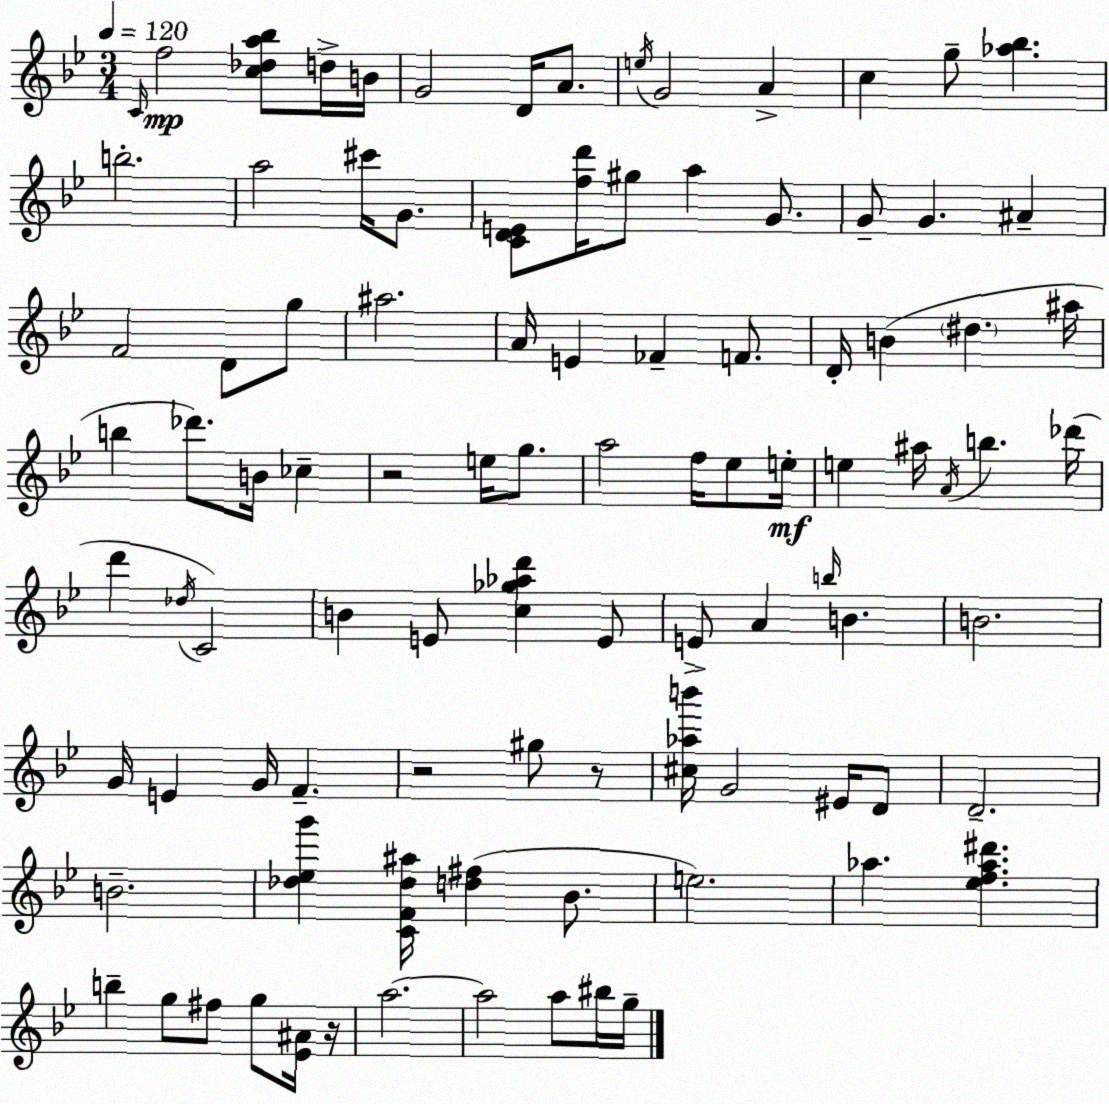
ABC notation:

X:1
T:
M:3/4
L:1/8
Q:1/4=120
K:Bb
{C/2} !mp!f4 [c_dab] !accent!=d/2 =B/2 | G4 D/2 A3/2 | {/=e/2} G4 !accent!A2 | c2 !tenuto!g [_ab]3 |
.=b6 | a4 ^c'/2 G3/2 | [CD=E] [fd']/2 ^g a2 =G3/2 | !tenuto!G G3 !tenuto!^A2 |
F4 D g | ^a6 | A/2 =E2 !tenuto!_F2 =F3/2 | .D/2 (=B2 ^d3 ^a/2 |
=b2 _d'3/2) =B/2 !tenuto!_c2 | z4 =e/2 g3/2 | a4 f/2 e !mf!.=e/2 | =e2 ^a/2 {/=A/2} =b3 (_d'/2 |
d'2 {/_d/2} C4) | =B2 =E [c_g_ad']2 =E | !accent!=E A2 {=b/2} =B3 | =B6 |
G/2 =E2 G/2 !tenuto!F3 | z4 ^g z | [^c_a=b']/2 G4 ^E/2 D | !tenuto!D6 |
!tenuto!=B6 | [_deg']2 [CF_d^a]/2 ([=d^f]2 B3/2 | =e6) | _a3 [ef_a^d']3 |
!tenuto!=b2 g ^f g [E^A]/2 z/2 | a6- | a4 a ^b/2 !tenuto!g/2 |]